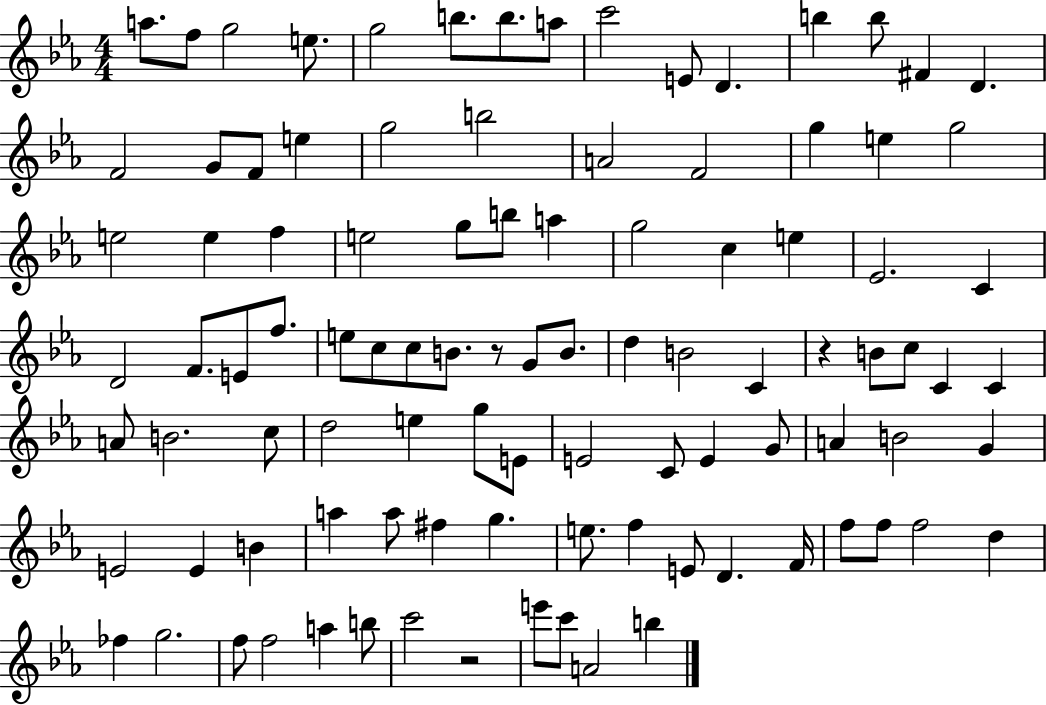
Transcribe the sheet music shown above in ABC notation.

X:1
T:
M:4/4
L:1/8
K:Eb
=a3/2 f g4 =e3/2 | g4 =b3/2 =b3/2 =a | c'4 =E D3 | =b2 =b ^F2 D3 |
F4 G F =e2 | g4 =b4 | =A4 F4 | g2 =e2 g4 |
=e4 =e2 f2 | =e4 g =b =a2 | g4 c2 =e2 | E6 C2 |
D4 F3/2 =E f3/2 | =e c c =B3/2 z G =B3/2 | d2 =B4 C2 | z2 =B c C2 C2 |
=A =B6 c | d4 =e2 g =E | =E4 C =E2 G | =A2 =B4 G2 |
=E4 =E2 =B2 | =a2 =a ^f2 g3 | =e3/2 f2 =E D3 F/2 | f f f4 d2 |
_f2 g6 | f f4 =a2 =b | c'4 z4 | =e' c' =A4 =b2 |]